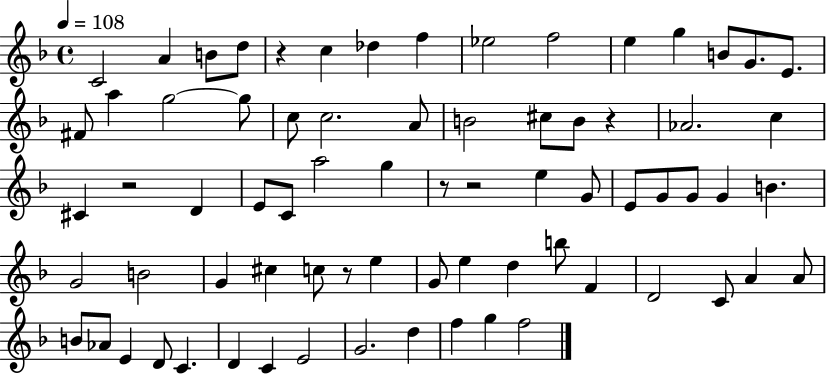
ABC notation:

X:1
T:
M:C
L:1/8
Q:1/4=108
K:F
C4 A2 =B d | z2 c2 _d2 f2 | _e4 f4 | e2 g2 =B G3/2 E3/2 |
^F a2 g4- g | c c6 A | =B4 ^c =B z2 | _A6 c2 |
^C2 z4 D2 | E C a4 g2 | z z4 e2 G | E G G G2 =B3 |
G4 =B4 | G2 ^c2 =c z e2 | G e2 d2 =b F2 | D4 C A2 A |
=B _A E2 D C3 | D2 C2 E4 | G6 d2 | f2 g2 f4 |]